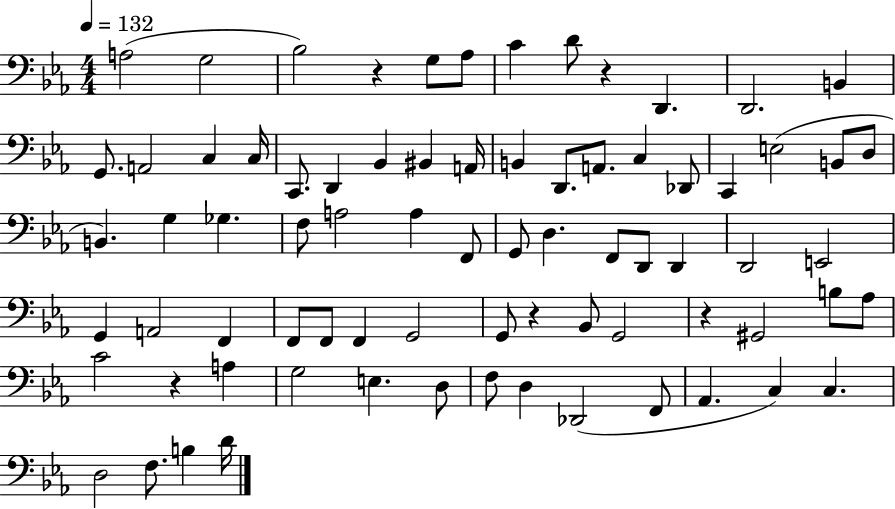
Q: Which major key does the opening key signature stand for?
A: Eb major